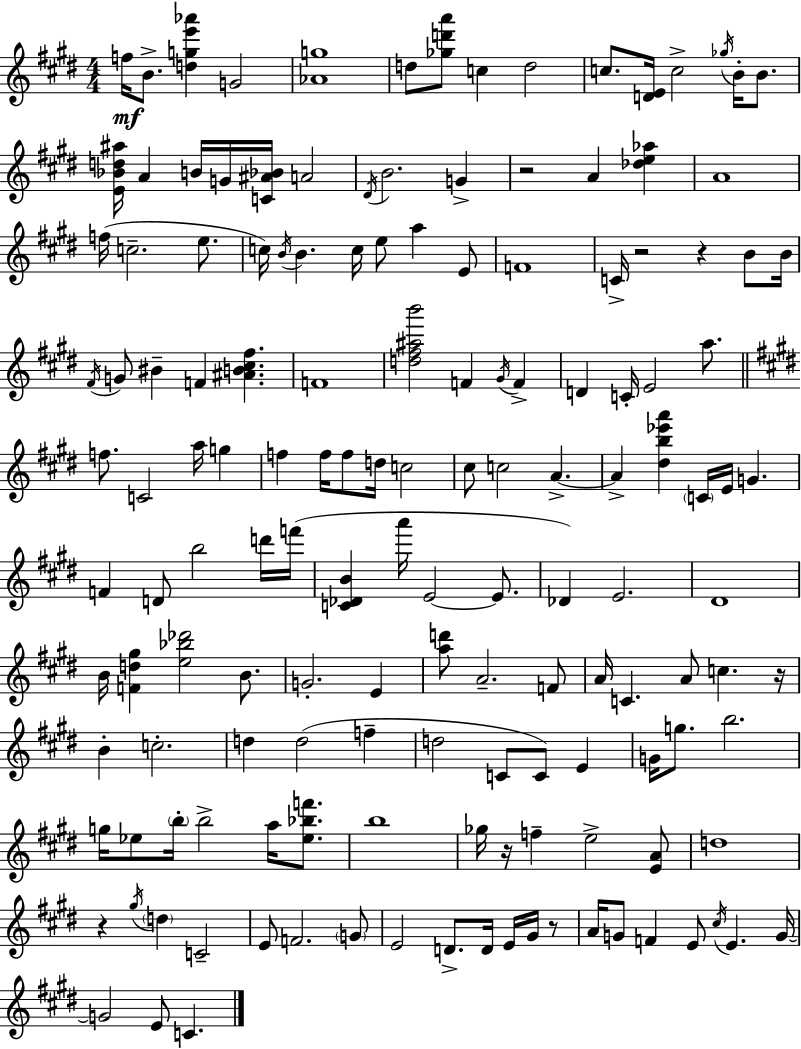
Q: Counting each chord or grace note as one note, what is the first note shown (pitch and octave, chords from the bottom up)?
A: F5